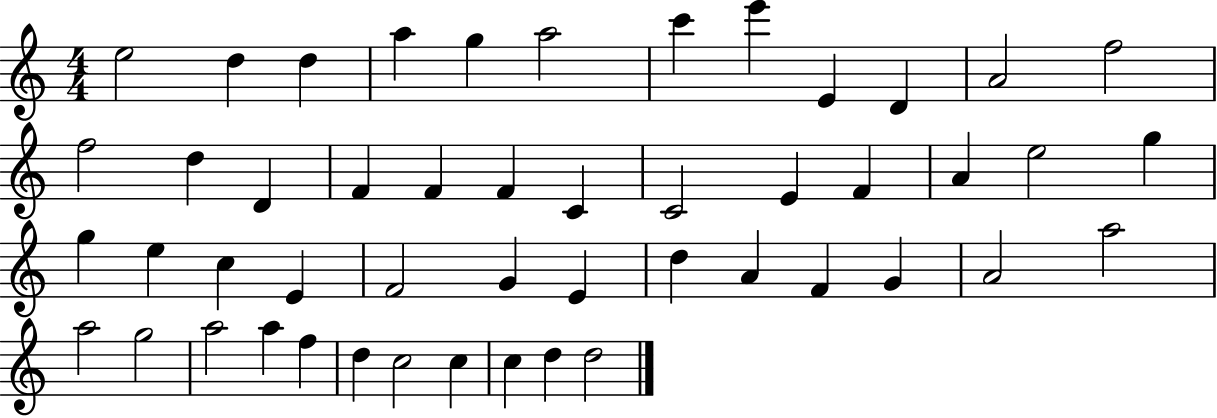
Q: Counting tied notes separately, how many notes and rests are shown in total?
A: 49